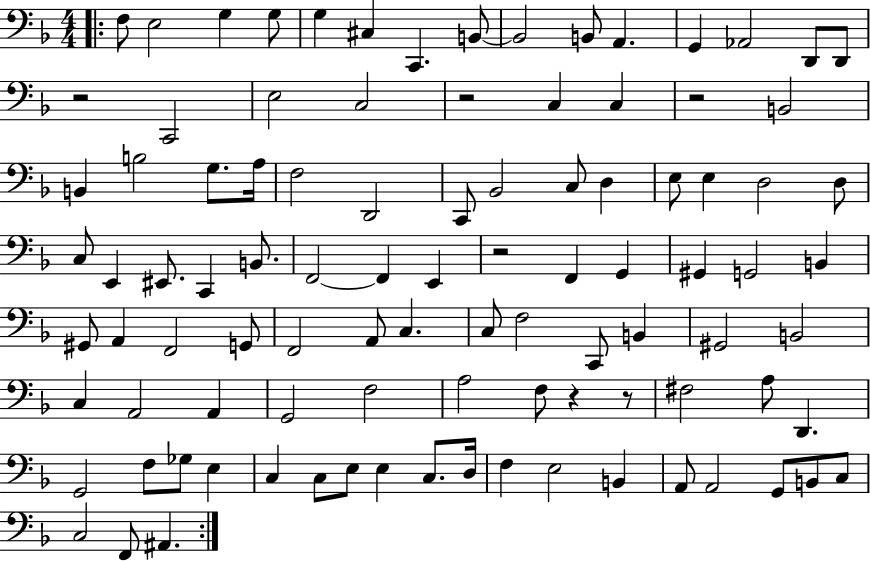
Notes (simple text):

F3/e E3/h G3/q G3/e G3/q C#3/q C2/q. B2/e B2/h B2/e A2/q. G2/q Ab2/h D2/e D2/e R/h C2/h E3/h C3/h R/h C3/q C3/q R/h B2/h B2/q B3/h G3/e. A3/s F3/h D2/h C2/e Bb2/h C3/e D3/q E3/e E3/q D3/h D3/e C3/e E2/q E#2/e. C2/q B2/e. F2/h F2/q E2/q R/h F2/q G2/q G#2/q G2/h B2/q G#2/e A2/q F2/h G2/e F2/h A2/e C3/q. C3/e F3/h C2/e B2/q G#2/h B2/h C3/q A2/h A2/q G2/h F3/h A3/h F3/e R/q R/e F#3/h A3/e D2/q. G2/h F3/e Gb3/e E3/q C3/q C3/e E3/e E3/q C3/e. D3/s F3/q E3/h B2/q A2/e A2/h G2/e B2/e C3/e C3/h F2/e A#2/q.